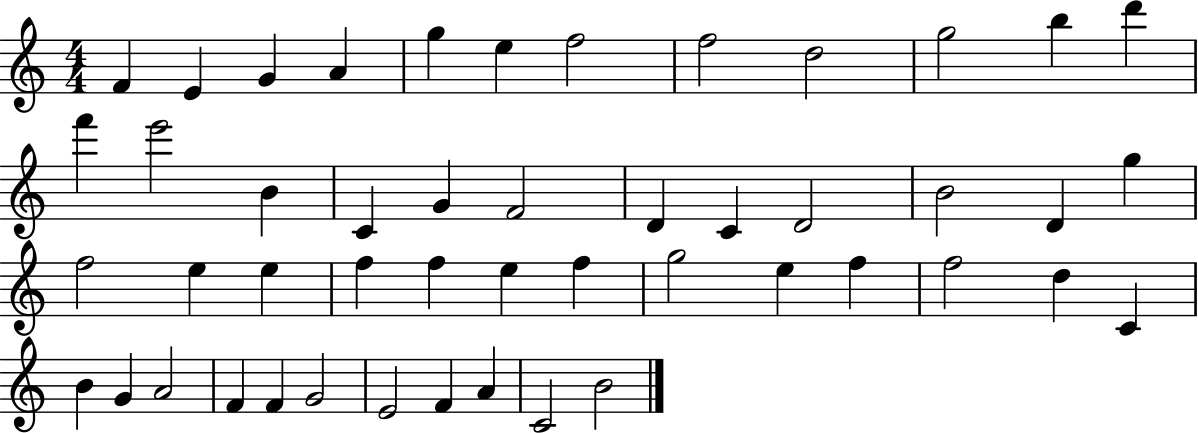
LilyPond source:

{
  \clef treble
  \numericTimeSignature
  \time 4/4
  \key c \major
  f'4 e'4 g'4 a'4 | g''4 e''4 f''2 | f''2 d''2 | g''2 b''4 d'''4 | \break f'''4 e'''2 b'4 | c'4 g'4 f'2 | d'4 c'4 d'2 | b'2 d'4 g''4 | \break f''2 e''4 e''4 | f''4 f''4 e''4 f''4 | g''2 e''4 f''4 | f''2 d''4 c'4 | \break b'4 g'4 a'2 | f'4 f'4 g'2 | e'2 f'4 a'4 | c'2 b'2 | \break \bar "|."
}